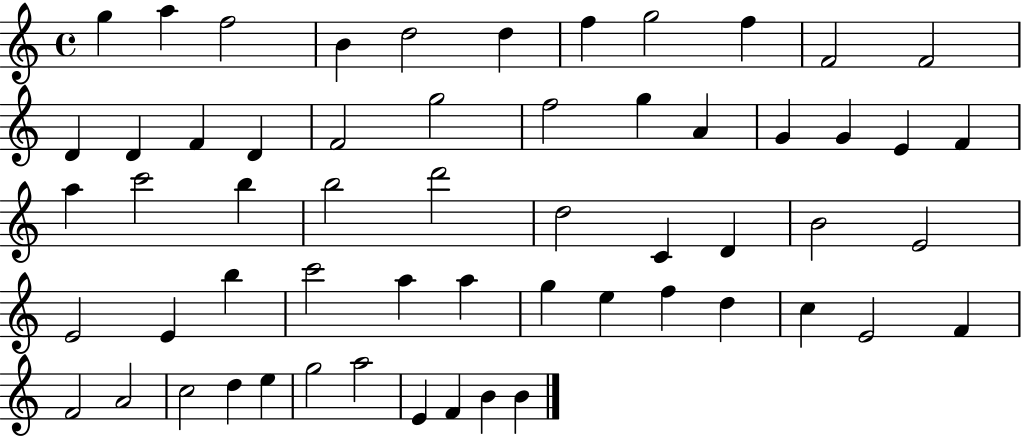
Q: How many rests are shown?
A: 0